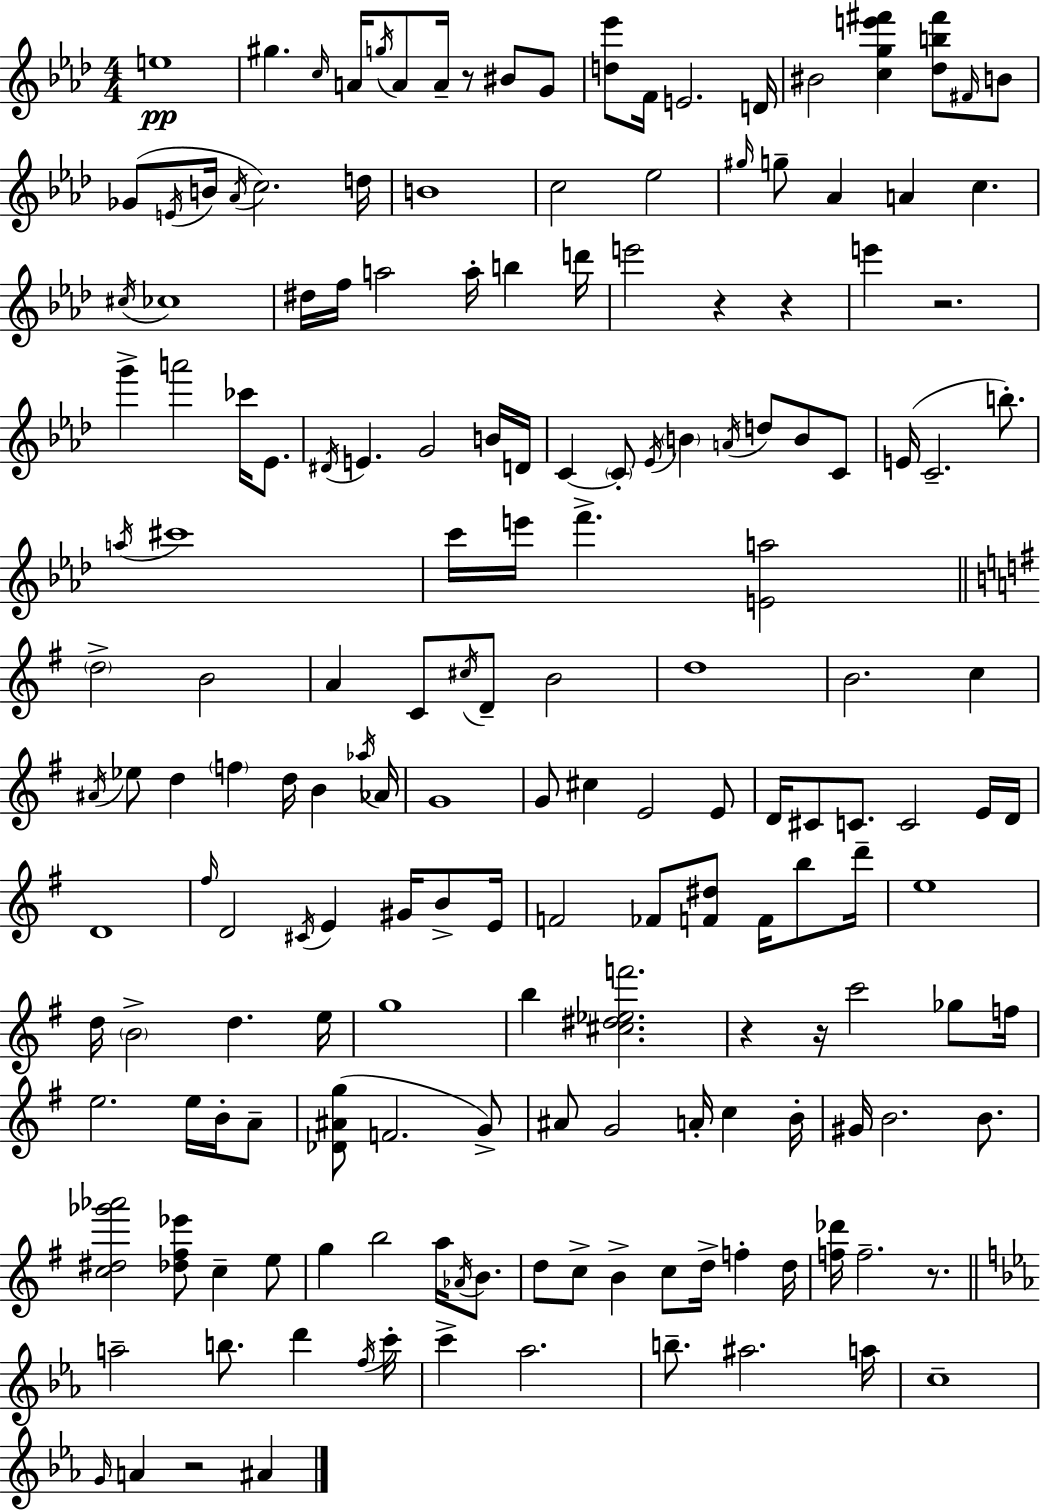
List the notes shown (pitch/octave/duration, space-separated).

E5/w G#5/q. {C5/s} A4/s {G5/s} A4/e A4/s R/e B#4/e G4/e [D5,Eb6]/e F4/s E4/h. D4/s B#4/h [C5,G5,E6,F#6]/q [Db5,B5,F#6]/e {F#4/s} B4/e Gb4/e {E4/s} B4/s {Ab4/s} C5/h. D5/s B4/w C5/h Eb5/h {G#5/s} G5/e Ab4/q A4/q C5/q. {C#5/s} Cb5/w D#5/s F5/s A5/h A5/s B5/q D6/s E6/h R/q R/q E6/q R/h. G6/q A6/h Cb6/s Eb4/e. {D#4/s} E4/q. G4/h B4/s D4/s C4/q C4/e {Eb4/s} B4/q {A4/s} D5/e B4/e C4/e E4/s C4/h. B5/e. {A5/s} C#6/w C6/s E6/s F6/q. [E4,A5]/h D5/h B4/h A4/q C4/e {C#5/s} D4/e B4/h D5/w B4/h. C5/q {A#4/s} Eb5/e D5/q F5/q D5/s B4/q {Ab5/s} Ab4/s G4/w G4/e C#5/q E4/h E4/e D4/s C#4/e C4/e. C4/h E4/s D4/s D4/w {F#5/s} D4/h {C#4/s} E4/q G#4/s B4/e E4/s F4/h Fb4/e [F4,D#5]/e F4/s B5/e D6/s E5/w D5/s B4/h D5/q. E5/s G5/w B5/q [C#5,D#5,Eb5,F6]/h. R/q R/s C6/h Gb5/e F5/s E5/h. E5/s B4/s A4/e [Db4,A#4,G5]/e F4/h. G4/e A#4/e G4/h A4/s C5/q B4/s G#4/s B4/h. B4/e. [C5,D#5,Gb6,Ab6]/h [Db5,F#5,Eb6]/e C5/q E5/e G5/q B5/h A5/s {Ab4/s} B4/e. D5/e C5/e B4/q C5/e D5/s F5/q D5/s [F5,Db6]/s F5/h. R/e. A5/h B5/e. D6/q {F5/s} C6/s C6/q Ab5/h. B5/e. A#5/h. A5/s C5/w {G4/s} A4/q R/h A#4/q